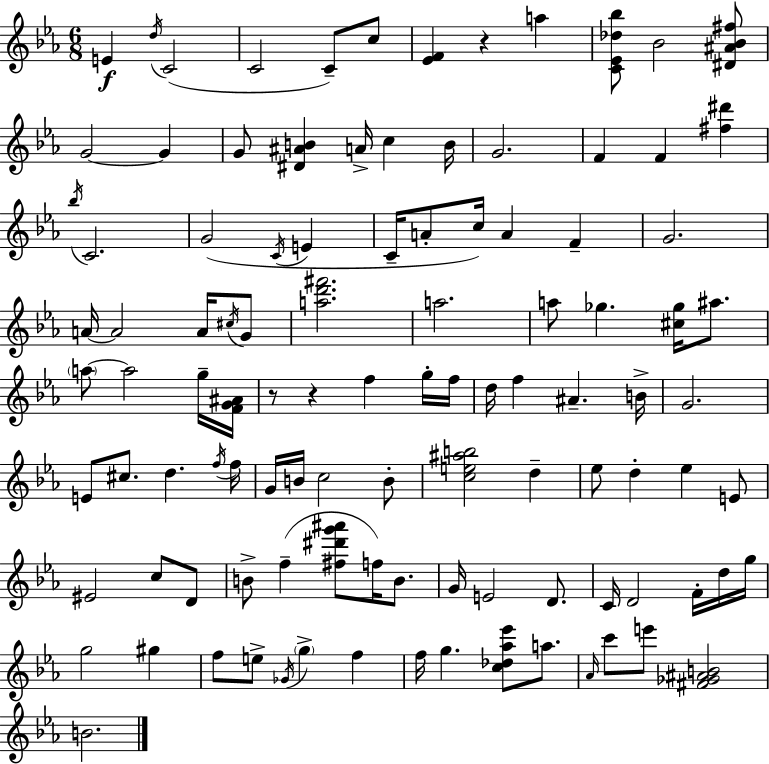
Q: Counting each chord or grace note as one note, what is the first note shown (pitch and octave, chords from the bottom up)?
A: E4